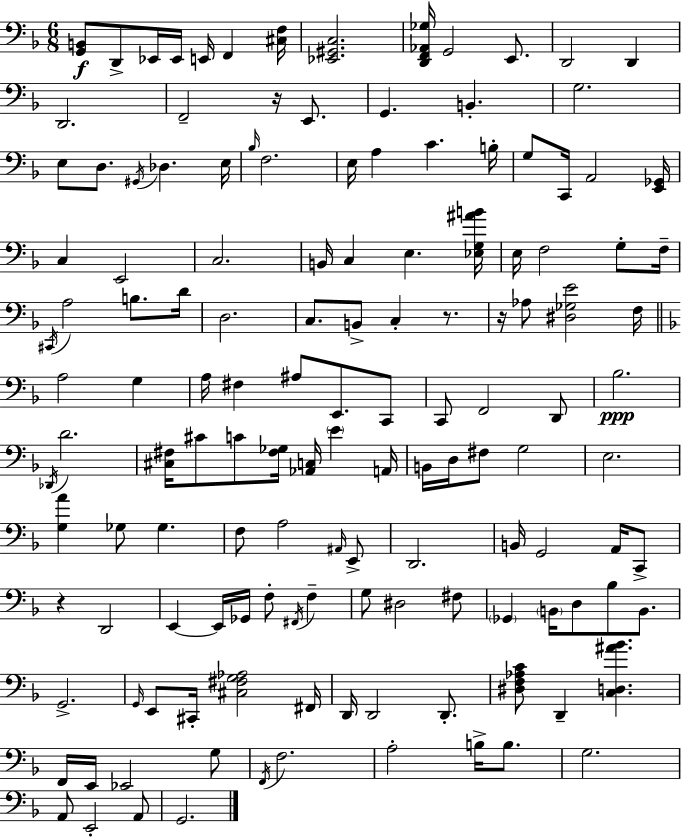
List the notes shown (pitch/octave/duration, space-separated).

[G2,B2]/e D2/e Eb2/s Eb2/s E2/s F2/q [C#3,F3]/s [Eb2,G#2,C3]/h. [D2,F2,Ab2,Gb3]/s G2/h E2/e. D2/h D2/q D2/h. F2/h R/s E2/e. G2/q. B2/q. G3/h. E3/e D3/e. {G#2/s} Db3/q. E3/s {Bb3/s} F3/h. E3/s A3/q C4/q. B3/s G3/e C2/s A2/h [E2,Gb2]/s C3/q E2/h C3/h. B2/s C3/q E3/q. [Eb3,G3,A#4,B4]/s E3/s F3/h G3/e F3/s {C#2/s} A3/h B3/e. D4/s D3/h. C3/e. B2/e C3/q R/e. R/s Ab3/e [D#3,Gb3,E4]/h F3/s A3/h G3/q A3/s F#3/q A#3/e E2/e. C2/e C2/e F2/h D2/e Bb3/h. {Db2/s} D4/h. [C#3,F#3]/s C#4/e C4/e [F#3,Gb3]/s [Ab2,C3]/s E4/q A2/s B2/s D3/s F#3/e G3/h E3/h. [G3,A4]/q Gb3/e Gb3/q. F3/e A3/h {A#2/s} E2/e D2/h. B2/s G2/h A2/s C2/e R/q D2/h E2/q E2/s Gb2/s F3/e {F#2/s} F3/q G3/e D#3/h F#3/e Gb2/q B2/s D3/e Bb3/e B2/e. G2/h. {G2/s} E2/e C#2/s [C#3,F#3,G3,Ab3]/h F#2/s D2/s D2/h D2/e. [D#3,F3,Ab3,C4]/e D2/q [C3,D3,A#4,Bb4]/q. F2/s E2/s Eb2/h G3/e {F2/s} F3/h. A3/h B3/s B3/e. G3/h. A2/e E2/h A2/e G2/h.